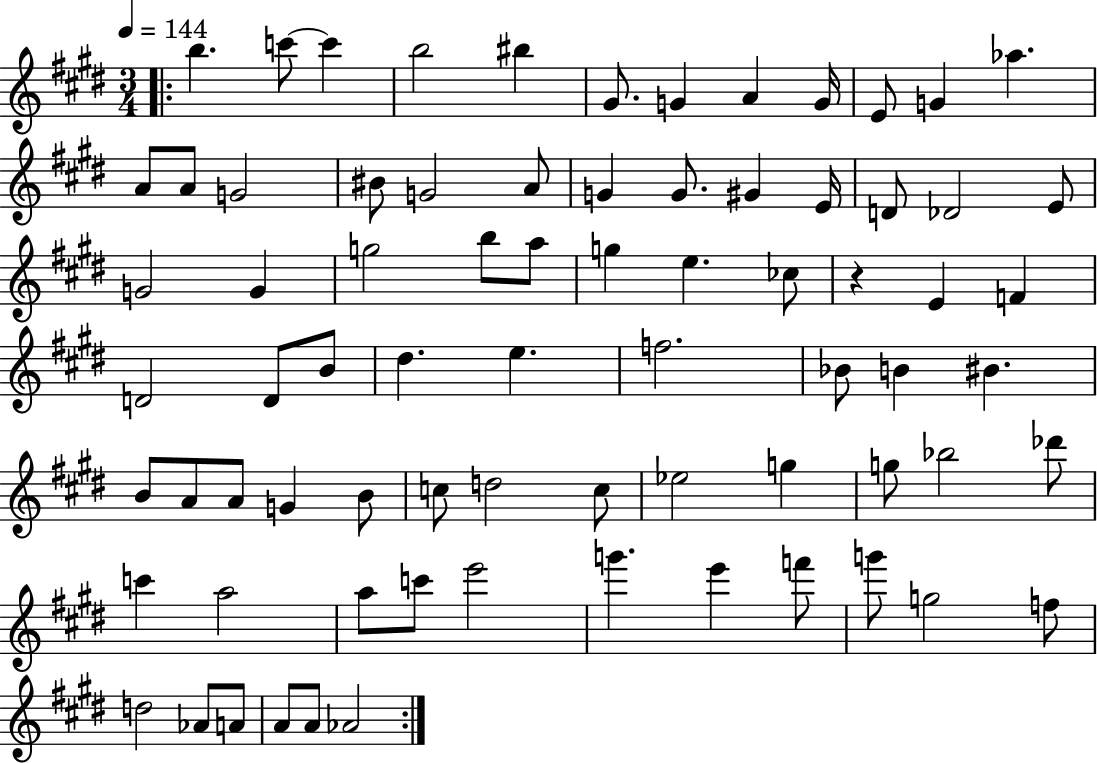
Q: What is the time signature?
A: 3/4